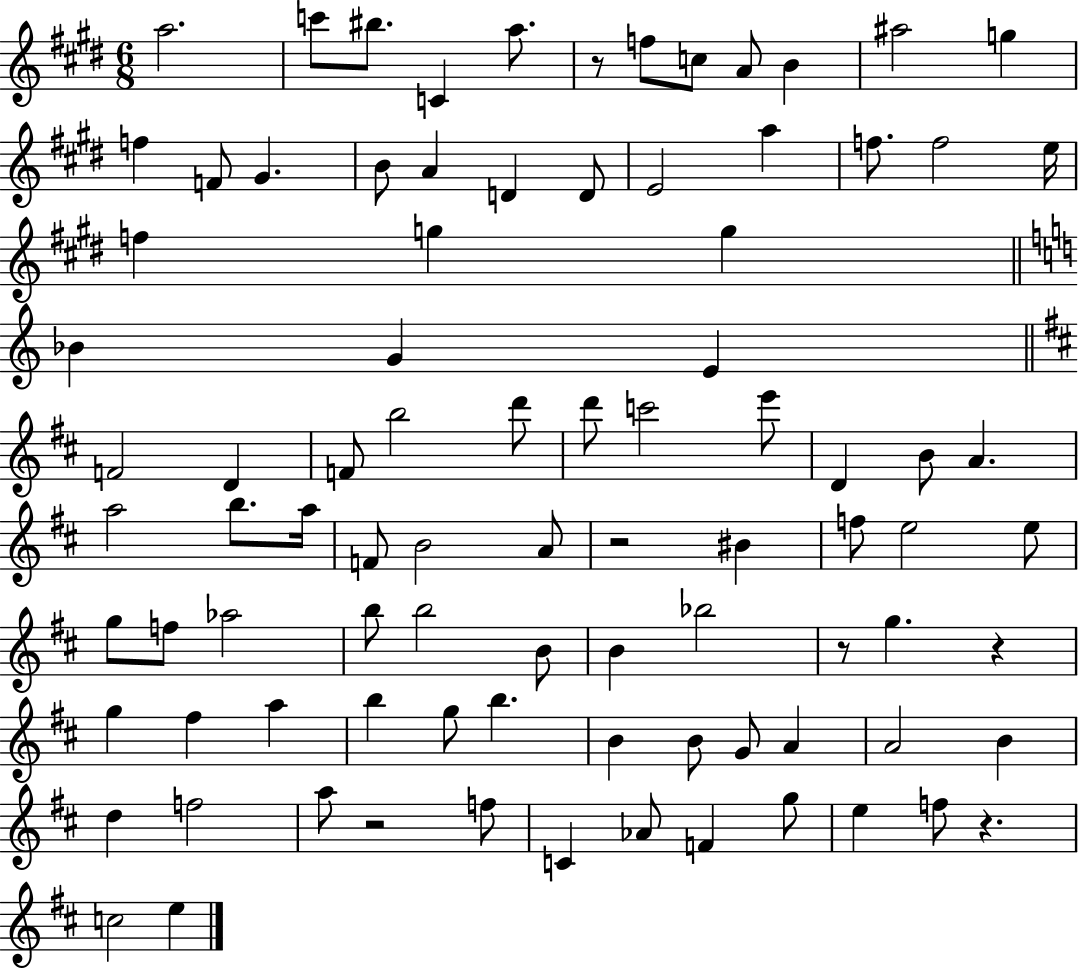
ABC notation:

X:1
T:
M:6/8
L:1/8
K:E
a6 | =c' ^b3/2 =C2 a3/2 | z =f =c A B2 | ^a4 =g2 |
=f2 =F G3 | B A2 =D2 =D | E4 a2 | =f3/2 =f4 e/2 |
=f2 =g2 =g2 ||
K:Am
_B2 G2 E2 ||
K:D
=F4 D2 | =F b4 d' | d' =c'4 e' | D2 B A3 |
a4 b3/2 a/2 | =F B4 A | z4 ^B2 | =f e4 e |
g =f _a4 | b b4 B | B2 _b4 | z g3 z2 |
g2 f2 a2 | b2 g b3 | B2 B G A2 | A4 B2 |
d2 =f4 | a z4 =f | =C2 _A =F2 g | e2 =f z3 |
=c4 e2 |]